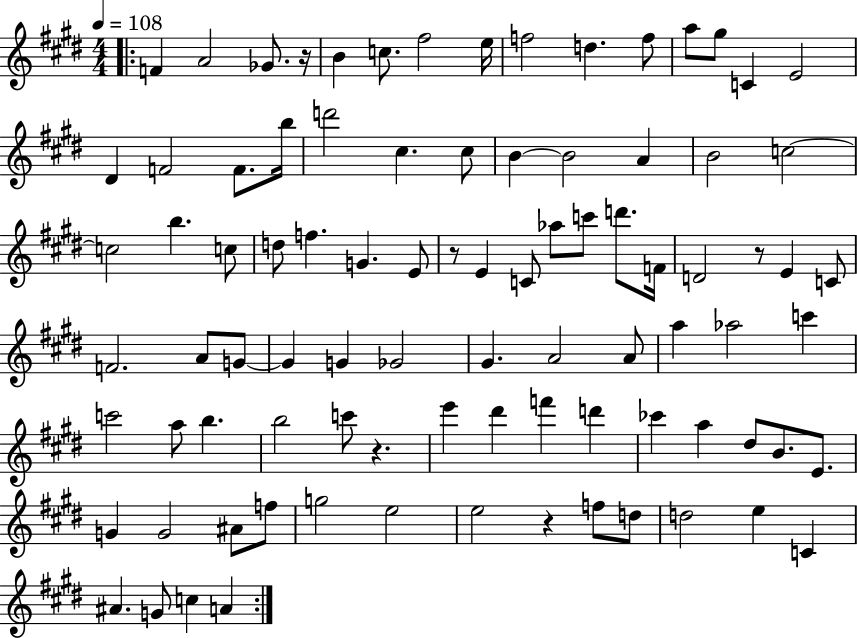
F4/q A4/h Gb4/e. R/s B4/q C5/e. F#5/h E5/s F5/h D5/q. F5/e A5/e G#5/e C4/q E4/h D#4/q F4/h F4/e. B5/s D6/h C#5/q. C#5/e B4/q B4/h A4/q B4/h C5/h C5/h B5/q. C5/e D5/e F5/q. G4/q. E4/e R/e E4/q C4/e Ab5/e C6/e D6/e. F4/s D4/h R/e E4/q C4/e F4/h. A4/e G4/e G4/q G4/q Gb4/h G#4/q. A4/h A4/e A5/q Ab5/h C6/q C6/h A5/e B5/q. B5/h C6/e R/q. E6/q D#6/q F6/q D6/q Cb6/q A5/q D#5/e B4/e. E4/e. G4/q G4/h A#4/e F5/e G5/h E5/h E5/h R/q F5/e D5/e D5/h E5/q C4/q A#4/q. G4/e C5/q A4/q